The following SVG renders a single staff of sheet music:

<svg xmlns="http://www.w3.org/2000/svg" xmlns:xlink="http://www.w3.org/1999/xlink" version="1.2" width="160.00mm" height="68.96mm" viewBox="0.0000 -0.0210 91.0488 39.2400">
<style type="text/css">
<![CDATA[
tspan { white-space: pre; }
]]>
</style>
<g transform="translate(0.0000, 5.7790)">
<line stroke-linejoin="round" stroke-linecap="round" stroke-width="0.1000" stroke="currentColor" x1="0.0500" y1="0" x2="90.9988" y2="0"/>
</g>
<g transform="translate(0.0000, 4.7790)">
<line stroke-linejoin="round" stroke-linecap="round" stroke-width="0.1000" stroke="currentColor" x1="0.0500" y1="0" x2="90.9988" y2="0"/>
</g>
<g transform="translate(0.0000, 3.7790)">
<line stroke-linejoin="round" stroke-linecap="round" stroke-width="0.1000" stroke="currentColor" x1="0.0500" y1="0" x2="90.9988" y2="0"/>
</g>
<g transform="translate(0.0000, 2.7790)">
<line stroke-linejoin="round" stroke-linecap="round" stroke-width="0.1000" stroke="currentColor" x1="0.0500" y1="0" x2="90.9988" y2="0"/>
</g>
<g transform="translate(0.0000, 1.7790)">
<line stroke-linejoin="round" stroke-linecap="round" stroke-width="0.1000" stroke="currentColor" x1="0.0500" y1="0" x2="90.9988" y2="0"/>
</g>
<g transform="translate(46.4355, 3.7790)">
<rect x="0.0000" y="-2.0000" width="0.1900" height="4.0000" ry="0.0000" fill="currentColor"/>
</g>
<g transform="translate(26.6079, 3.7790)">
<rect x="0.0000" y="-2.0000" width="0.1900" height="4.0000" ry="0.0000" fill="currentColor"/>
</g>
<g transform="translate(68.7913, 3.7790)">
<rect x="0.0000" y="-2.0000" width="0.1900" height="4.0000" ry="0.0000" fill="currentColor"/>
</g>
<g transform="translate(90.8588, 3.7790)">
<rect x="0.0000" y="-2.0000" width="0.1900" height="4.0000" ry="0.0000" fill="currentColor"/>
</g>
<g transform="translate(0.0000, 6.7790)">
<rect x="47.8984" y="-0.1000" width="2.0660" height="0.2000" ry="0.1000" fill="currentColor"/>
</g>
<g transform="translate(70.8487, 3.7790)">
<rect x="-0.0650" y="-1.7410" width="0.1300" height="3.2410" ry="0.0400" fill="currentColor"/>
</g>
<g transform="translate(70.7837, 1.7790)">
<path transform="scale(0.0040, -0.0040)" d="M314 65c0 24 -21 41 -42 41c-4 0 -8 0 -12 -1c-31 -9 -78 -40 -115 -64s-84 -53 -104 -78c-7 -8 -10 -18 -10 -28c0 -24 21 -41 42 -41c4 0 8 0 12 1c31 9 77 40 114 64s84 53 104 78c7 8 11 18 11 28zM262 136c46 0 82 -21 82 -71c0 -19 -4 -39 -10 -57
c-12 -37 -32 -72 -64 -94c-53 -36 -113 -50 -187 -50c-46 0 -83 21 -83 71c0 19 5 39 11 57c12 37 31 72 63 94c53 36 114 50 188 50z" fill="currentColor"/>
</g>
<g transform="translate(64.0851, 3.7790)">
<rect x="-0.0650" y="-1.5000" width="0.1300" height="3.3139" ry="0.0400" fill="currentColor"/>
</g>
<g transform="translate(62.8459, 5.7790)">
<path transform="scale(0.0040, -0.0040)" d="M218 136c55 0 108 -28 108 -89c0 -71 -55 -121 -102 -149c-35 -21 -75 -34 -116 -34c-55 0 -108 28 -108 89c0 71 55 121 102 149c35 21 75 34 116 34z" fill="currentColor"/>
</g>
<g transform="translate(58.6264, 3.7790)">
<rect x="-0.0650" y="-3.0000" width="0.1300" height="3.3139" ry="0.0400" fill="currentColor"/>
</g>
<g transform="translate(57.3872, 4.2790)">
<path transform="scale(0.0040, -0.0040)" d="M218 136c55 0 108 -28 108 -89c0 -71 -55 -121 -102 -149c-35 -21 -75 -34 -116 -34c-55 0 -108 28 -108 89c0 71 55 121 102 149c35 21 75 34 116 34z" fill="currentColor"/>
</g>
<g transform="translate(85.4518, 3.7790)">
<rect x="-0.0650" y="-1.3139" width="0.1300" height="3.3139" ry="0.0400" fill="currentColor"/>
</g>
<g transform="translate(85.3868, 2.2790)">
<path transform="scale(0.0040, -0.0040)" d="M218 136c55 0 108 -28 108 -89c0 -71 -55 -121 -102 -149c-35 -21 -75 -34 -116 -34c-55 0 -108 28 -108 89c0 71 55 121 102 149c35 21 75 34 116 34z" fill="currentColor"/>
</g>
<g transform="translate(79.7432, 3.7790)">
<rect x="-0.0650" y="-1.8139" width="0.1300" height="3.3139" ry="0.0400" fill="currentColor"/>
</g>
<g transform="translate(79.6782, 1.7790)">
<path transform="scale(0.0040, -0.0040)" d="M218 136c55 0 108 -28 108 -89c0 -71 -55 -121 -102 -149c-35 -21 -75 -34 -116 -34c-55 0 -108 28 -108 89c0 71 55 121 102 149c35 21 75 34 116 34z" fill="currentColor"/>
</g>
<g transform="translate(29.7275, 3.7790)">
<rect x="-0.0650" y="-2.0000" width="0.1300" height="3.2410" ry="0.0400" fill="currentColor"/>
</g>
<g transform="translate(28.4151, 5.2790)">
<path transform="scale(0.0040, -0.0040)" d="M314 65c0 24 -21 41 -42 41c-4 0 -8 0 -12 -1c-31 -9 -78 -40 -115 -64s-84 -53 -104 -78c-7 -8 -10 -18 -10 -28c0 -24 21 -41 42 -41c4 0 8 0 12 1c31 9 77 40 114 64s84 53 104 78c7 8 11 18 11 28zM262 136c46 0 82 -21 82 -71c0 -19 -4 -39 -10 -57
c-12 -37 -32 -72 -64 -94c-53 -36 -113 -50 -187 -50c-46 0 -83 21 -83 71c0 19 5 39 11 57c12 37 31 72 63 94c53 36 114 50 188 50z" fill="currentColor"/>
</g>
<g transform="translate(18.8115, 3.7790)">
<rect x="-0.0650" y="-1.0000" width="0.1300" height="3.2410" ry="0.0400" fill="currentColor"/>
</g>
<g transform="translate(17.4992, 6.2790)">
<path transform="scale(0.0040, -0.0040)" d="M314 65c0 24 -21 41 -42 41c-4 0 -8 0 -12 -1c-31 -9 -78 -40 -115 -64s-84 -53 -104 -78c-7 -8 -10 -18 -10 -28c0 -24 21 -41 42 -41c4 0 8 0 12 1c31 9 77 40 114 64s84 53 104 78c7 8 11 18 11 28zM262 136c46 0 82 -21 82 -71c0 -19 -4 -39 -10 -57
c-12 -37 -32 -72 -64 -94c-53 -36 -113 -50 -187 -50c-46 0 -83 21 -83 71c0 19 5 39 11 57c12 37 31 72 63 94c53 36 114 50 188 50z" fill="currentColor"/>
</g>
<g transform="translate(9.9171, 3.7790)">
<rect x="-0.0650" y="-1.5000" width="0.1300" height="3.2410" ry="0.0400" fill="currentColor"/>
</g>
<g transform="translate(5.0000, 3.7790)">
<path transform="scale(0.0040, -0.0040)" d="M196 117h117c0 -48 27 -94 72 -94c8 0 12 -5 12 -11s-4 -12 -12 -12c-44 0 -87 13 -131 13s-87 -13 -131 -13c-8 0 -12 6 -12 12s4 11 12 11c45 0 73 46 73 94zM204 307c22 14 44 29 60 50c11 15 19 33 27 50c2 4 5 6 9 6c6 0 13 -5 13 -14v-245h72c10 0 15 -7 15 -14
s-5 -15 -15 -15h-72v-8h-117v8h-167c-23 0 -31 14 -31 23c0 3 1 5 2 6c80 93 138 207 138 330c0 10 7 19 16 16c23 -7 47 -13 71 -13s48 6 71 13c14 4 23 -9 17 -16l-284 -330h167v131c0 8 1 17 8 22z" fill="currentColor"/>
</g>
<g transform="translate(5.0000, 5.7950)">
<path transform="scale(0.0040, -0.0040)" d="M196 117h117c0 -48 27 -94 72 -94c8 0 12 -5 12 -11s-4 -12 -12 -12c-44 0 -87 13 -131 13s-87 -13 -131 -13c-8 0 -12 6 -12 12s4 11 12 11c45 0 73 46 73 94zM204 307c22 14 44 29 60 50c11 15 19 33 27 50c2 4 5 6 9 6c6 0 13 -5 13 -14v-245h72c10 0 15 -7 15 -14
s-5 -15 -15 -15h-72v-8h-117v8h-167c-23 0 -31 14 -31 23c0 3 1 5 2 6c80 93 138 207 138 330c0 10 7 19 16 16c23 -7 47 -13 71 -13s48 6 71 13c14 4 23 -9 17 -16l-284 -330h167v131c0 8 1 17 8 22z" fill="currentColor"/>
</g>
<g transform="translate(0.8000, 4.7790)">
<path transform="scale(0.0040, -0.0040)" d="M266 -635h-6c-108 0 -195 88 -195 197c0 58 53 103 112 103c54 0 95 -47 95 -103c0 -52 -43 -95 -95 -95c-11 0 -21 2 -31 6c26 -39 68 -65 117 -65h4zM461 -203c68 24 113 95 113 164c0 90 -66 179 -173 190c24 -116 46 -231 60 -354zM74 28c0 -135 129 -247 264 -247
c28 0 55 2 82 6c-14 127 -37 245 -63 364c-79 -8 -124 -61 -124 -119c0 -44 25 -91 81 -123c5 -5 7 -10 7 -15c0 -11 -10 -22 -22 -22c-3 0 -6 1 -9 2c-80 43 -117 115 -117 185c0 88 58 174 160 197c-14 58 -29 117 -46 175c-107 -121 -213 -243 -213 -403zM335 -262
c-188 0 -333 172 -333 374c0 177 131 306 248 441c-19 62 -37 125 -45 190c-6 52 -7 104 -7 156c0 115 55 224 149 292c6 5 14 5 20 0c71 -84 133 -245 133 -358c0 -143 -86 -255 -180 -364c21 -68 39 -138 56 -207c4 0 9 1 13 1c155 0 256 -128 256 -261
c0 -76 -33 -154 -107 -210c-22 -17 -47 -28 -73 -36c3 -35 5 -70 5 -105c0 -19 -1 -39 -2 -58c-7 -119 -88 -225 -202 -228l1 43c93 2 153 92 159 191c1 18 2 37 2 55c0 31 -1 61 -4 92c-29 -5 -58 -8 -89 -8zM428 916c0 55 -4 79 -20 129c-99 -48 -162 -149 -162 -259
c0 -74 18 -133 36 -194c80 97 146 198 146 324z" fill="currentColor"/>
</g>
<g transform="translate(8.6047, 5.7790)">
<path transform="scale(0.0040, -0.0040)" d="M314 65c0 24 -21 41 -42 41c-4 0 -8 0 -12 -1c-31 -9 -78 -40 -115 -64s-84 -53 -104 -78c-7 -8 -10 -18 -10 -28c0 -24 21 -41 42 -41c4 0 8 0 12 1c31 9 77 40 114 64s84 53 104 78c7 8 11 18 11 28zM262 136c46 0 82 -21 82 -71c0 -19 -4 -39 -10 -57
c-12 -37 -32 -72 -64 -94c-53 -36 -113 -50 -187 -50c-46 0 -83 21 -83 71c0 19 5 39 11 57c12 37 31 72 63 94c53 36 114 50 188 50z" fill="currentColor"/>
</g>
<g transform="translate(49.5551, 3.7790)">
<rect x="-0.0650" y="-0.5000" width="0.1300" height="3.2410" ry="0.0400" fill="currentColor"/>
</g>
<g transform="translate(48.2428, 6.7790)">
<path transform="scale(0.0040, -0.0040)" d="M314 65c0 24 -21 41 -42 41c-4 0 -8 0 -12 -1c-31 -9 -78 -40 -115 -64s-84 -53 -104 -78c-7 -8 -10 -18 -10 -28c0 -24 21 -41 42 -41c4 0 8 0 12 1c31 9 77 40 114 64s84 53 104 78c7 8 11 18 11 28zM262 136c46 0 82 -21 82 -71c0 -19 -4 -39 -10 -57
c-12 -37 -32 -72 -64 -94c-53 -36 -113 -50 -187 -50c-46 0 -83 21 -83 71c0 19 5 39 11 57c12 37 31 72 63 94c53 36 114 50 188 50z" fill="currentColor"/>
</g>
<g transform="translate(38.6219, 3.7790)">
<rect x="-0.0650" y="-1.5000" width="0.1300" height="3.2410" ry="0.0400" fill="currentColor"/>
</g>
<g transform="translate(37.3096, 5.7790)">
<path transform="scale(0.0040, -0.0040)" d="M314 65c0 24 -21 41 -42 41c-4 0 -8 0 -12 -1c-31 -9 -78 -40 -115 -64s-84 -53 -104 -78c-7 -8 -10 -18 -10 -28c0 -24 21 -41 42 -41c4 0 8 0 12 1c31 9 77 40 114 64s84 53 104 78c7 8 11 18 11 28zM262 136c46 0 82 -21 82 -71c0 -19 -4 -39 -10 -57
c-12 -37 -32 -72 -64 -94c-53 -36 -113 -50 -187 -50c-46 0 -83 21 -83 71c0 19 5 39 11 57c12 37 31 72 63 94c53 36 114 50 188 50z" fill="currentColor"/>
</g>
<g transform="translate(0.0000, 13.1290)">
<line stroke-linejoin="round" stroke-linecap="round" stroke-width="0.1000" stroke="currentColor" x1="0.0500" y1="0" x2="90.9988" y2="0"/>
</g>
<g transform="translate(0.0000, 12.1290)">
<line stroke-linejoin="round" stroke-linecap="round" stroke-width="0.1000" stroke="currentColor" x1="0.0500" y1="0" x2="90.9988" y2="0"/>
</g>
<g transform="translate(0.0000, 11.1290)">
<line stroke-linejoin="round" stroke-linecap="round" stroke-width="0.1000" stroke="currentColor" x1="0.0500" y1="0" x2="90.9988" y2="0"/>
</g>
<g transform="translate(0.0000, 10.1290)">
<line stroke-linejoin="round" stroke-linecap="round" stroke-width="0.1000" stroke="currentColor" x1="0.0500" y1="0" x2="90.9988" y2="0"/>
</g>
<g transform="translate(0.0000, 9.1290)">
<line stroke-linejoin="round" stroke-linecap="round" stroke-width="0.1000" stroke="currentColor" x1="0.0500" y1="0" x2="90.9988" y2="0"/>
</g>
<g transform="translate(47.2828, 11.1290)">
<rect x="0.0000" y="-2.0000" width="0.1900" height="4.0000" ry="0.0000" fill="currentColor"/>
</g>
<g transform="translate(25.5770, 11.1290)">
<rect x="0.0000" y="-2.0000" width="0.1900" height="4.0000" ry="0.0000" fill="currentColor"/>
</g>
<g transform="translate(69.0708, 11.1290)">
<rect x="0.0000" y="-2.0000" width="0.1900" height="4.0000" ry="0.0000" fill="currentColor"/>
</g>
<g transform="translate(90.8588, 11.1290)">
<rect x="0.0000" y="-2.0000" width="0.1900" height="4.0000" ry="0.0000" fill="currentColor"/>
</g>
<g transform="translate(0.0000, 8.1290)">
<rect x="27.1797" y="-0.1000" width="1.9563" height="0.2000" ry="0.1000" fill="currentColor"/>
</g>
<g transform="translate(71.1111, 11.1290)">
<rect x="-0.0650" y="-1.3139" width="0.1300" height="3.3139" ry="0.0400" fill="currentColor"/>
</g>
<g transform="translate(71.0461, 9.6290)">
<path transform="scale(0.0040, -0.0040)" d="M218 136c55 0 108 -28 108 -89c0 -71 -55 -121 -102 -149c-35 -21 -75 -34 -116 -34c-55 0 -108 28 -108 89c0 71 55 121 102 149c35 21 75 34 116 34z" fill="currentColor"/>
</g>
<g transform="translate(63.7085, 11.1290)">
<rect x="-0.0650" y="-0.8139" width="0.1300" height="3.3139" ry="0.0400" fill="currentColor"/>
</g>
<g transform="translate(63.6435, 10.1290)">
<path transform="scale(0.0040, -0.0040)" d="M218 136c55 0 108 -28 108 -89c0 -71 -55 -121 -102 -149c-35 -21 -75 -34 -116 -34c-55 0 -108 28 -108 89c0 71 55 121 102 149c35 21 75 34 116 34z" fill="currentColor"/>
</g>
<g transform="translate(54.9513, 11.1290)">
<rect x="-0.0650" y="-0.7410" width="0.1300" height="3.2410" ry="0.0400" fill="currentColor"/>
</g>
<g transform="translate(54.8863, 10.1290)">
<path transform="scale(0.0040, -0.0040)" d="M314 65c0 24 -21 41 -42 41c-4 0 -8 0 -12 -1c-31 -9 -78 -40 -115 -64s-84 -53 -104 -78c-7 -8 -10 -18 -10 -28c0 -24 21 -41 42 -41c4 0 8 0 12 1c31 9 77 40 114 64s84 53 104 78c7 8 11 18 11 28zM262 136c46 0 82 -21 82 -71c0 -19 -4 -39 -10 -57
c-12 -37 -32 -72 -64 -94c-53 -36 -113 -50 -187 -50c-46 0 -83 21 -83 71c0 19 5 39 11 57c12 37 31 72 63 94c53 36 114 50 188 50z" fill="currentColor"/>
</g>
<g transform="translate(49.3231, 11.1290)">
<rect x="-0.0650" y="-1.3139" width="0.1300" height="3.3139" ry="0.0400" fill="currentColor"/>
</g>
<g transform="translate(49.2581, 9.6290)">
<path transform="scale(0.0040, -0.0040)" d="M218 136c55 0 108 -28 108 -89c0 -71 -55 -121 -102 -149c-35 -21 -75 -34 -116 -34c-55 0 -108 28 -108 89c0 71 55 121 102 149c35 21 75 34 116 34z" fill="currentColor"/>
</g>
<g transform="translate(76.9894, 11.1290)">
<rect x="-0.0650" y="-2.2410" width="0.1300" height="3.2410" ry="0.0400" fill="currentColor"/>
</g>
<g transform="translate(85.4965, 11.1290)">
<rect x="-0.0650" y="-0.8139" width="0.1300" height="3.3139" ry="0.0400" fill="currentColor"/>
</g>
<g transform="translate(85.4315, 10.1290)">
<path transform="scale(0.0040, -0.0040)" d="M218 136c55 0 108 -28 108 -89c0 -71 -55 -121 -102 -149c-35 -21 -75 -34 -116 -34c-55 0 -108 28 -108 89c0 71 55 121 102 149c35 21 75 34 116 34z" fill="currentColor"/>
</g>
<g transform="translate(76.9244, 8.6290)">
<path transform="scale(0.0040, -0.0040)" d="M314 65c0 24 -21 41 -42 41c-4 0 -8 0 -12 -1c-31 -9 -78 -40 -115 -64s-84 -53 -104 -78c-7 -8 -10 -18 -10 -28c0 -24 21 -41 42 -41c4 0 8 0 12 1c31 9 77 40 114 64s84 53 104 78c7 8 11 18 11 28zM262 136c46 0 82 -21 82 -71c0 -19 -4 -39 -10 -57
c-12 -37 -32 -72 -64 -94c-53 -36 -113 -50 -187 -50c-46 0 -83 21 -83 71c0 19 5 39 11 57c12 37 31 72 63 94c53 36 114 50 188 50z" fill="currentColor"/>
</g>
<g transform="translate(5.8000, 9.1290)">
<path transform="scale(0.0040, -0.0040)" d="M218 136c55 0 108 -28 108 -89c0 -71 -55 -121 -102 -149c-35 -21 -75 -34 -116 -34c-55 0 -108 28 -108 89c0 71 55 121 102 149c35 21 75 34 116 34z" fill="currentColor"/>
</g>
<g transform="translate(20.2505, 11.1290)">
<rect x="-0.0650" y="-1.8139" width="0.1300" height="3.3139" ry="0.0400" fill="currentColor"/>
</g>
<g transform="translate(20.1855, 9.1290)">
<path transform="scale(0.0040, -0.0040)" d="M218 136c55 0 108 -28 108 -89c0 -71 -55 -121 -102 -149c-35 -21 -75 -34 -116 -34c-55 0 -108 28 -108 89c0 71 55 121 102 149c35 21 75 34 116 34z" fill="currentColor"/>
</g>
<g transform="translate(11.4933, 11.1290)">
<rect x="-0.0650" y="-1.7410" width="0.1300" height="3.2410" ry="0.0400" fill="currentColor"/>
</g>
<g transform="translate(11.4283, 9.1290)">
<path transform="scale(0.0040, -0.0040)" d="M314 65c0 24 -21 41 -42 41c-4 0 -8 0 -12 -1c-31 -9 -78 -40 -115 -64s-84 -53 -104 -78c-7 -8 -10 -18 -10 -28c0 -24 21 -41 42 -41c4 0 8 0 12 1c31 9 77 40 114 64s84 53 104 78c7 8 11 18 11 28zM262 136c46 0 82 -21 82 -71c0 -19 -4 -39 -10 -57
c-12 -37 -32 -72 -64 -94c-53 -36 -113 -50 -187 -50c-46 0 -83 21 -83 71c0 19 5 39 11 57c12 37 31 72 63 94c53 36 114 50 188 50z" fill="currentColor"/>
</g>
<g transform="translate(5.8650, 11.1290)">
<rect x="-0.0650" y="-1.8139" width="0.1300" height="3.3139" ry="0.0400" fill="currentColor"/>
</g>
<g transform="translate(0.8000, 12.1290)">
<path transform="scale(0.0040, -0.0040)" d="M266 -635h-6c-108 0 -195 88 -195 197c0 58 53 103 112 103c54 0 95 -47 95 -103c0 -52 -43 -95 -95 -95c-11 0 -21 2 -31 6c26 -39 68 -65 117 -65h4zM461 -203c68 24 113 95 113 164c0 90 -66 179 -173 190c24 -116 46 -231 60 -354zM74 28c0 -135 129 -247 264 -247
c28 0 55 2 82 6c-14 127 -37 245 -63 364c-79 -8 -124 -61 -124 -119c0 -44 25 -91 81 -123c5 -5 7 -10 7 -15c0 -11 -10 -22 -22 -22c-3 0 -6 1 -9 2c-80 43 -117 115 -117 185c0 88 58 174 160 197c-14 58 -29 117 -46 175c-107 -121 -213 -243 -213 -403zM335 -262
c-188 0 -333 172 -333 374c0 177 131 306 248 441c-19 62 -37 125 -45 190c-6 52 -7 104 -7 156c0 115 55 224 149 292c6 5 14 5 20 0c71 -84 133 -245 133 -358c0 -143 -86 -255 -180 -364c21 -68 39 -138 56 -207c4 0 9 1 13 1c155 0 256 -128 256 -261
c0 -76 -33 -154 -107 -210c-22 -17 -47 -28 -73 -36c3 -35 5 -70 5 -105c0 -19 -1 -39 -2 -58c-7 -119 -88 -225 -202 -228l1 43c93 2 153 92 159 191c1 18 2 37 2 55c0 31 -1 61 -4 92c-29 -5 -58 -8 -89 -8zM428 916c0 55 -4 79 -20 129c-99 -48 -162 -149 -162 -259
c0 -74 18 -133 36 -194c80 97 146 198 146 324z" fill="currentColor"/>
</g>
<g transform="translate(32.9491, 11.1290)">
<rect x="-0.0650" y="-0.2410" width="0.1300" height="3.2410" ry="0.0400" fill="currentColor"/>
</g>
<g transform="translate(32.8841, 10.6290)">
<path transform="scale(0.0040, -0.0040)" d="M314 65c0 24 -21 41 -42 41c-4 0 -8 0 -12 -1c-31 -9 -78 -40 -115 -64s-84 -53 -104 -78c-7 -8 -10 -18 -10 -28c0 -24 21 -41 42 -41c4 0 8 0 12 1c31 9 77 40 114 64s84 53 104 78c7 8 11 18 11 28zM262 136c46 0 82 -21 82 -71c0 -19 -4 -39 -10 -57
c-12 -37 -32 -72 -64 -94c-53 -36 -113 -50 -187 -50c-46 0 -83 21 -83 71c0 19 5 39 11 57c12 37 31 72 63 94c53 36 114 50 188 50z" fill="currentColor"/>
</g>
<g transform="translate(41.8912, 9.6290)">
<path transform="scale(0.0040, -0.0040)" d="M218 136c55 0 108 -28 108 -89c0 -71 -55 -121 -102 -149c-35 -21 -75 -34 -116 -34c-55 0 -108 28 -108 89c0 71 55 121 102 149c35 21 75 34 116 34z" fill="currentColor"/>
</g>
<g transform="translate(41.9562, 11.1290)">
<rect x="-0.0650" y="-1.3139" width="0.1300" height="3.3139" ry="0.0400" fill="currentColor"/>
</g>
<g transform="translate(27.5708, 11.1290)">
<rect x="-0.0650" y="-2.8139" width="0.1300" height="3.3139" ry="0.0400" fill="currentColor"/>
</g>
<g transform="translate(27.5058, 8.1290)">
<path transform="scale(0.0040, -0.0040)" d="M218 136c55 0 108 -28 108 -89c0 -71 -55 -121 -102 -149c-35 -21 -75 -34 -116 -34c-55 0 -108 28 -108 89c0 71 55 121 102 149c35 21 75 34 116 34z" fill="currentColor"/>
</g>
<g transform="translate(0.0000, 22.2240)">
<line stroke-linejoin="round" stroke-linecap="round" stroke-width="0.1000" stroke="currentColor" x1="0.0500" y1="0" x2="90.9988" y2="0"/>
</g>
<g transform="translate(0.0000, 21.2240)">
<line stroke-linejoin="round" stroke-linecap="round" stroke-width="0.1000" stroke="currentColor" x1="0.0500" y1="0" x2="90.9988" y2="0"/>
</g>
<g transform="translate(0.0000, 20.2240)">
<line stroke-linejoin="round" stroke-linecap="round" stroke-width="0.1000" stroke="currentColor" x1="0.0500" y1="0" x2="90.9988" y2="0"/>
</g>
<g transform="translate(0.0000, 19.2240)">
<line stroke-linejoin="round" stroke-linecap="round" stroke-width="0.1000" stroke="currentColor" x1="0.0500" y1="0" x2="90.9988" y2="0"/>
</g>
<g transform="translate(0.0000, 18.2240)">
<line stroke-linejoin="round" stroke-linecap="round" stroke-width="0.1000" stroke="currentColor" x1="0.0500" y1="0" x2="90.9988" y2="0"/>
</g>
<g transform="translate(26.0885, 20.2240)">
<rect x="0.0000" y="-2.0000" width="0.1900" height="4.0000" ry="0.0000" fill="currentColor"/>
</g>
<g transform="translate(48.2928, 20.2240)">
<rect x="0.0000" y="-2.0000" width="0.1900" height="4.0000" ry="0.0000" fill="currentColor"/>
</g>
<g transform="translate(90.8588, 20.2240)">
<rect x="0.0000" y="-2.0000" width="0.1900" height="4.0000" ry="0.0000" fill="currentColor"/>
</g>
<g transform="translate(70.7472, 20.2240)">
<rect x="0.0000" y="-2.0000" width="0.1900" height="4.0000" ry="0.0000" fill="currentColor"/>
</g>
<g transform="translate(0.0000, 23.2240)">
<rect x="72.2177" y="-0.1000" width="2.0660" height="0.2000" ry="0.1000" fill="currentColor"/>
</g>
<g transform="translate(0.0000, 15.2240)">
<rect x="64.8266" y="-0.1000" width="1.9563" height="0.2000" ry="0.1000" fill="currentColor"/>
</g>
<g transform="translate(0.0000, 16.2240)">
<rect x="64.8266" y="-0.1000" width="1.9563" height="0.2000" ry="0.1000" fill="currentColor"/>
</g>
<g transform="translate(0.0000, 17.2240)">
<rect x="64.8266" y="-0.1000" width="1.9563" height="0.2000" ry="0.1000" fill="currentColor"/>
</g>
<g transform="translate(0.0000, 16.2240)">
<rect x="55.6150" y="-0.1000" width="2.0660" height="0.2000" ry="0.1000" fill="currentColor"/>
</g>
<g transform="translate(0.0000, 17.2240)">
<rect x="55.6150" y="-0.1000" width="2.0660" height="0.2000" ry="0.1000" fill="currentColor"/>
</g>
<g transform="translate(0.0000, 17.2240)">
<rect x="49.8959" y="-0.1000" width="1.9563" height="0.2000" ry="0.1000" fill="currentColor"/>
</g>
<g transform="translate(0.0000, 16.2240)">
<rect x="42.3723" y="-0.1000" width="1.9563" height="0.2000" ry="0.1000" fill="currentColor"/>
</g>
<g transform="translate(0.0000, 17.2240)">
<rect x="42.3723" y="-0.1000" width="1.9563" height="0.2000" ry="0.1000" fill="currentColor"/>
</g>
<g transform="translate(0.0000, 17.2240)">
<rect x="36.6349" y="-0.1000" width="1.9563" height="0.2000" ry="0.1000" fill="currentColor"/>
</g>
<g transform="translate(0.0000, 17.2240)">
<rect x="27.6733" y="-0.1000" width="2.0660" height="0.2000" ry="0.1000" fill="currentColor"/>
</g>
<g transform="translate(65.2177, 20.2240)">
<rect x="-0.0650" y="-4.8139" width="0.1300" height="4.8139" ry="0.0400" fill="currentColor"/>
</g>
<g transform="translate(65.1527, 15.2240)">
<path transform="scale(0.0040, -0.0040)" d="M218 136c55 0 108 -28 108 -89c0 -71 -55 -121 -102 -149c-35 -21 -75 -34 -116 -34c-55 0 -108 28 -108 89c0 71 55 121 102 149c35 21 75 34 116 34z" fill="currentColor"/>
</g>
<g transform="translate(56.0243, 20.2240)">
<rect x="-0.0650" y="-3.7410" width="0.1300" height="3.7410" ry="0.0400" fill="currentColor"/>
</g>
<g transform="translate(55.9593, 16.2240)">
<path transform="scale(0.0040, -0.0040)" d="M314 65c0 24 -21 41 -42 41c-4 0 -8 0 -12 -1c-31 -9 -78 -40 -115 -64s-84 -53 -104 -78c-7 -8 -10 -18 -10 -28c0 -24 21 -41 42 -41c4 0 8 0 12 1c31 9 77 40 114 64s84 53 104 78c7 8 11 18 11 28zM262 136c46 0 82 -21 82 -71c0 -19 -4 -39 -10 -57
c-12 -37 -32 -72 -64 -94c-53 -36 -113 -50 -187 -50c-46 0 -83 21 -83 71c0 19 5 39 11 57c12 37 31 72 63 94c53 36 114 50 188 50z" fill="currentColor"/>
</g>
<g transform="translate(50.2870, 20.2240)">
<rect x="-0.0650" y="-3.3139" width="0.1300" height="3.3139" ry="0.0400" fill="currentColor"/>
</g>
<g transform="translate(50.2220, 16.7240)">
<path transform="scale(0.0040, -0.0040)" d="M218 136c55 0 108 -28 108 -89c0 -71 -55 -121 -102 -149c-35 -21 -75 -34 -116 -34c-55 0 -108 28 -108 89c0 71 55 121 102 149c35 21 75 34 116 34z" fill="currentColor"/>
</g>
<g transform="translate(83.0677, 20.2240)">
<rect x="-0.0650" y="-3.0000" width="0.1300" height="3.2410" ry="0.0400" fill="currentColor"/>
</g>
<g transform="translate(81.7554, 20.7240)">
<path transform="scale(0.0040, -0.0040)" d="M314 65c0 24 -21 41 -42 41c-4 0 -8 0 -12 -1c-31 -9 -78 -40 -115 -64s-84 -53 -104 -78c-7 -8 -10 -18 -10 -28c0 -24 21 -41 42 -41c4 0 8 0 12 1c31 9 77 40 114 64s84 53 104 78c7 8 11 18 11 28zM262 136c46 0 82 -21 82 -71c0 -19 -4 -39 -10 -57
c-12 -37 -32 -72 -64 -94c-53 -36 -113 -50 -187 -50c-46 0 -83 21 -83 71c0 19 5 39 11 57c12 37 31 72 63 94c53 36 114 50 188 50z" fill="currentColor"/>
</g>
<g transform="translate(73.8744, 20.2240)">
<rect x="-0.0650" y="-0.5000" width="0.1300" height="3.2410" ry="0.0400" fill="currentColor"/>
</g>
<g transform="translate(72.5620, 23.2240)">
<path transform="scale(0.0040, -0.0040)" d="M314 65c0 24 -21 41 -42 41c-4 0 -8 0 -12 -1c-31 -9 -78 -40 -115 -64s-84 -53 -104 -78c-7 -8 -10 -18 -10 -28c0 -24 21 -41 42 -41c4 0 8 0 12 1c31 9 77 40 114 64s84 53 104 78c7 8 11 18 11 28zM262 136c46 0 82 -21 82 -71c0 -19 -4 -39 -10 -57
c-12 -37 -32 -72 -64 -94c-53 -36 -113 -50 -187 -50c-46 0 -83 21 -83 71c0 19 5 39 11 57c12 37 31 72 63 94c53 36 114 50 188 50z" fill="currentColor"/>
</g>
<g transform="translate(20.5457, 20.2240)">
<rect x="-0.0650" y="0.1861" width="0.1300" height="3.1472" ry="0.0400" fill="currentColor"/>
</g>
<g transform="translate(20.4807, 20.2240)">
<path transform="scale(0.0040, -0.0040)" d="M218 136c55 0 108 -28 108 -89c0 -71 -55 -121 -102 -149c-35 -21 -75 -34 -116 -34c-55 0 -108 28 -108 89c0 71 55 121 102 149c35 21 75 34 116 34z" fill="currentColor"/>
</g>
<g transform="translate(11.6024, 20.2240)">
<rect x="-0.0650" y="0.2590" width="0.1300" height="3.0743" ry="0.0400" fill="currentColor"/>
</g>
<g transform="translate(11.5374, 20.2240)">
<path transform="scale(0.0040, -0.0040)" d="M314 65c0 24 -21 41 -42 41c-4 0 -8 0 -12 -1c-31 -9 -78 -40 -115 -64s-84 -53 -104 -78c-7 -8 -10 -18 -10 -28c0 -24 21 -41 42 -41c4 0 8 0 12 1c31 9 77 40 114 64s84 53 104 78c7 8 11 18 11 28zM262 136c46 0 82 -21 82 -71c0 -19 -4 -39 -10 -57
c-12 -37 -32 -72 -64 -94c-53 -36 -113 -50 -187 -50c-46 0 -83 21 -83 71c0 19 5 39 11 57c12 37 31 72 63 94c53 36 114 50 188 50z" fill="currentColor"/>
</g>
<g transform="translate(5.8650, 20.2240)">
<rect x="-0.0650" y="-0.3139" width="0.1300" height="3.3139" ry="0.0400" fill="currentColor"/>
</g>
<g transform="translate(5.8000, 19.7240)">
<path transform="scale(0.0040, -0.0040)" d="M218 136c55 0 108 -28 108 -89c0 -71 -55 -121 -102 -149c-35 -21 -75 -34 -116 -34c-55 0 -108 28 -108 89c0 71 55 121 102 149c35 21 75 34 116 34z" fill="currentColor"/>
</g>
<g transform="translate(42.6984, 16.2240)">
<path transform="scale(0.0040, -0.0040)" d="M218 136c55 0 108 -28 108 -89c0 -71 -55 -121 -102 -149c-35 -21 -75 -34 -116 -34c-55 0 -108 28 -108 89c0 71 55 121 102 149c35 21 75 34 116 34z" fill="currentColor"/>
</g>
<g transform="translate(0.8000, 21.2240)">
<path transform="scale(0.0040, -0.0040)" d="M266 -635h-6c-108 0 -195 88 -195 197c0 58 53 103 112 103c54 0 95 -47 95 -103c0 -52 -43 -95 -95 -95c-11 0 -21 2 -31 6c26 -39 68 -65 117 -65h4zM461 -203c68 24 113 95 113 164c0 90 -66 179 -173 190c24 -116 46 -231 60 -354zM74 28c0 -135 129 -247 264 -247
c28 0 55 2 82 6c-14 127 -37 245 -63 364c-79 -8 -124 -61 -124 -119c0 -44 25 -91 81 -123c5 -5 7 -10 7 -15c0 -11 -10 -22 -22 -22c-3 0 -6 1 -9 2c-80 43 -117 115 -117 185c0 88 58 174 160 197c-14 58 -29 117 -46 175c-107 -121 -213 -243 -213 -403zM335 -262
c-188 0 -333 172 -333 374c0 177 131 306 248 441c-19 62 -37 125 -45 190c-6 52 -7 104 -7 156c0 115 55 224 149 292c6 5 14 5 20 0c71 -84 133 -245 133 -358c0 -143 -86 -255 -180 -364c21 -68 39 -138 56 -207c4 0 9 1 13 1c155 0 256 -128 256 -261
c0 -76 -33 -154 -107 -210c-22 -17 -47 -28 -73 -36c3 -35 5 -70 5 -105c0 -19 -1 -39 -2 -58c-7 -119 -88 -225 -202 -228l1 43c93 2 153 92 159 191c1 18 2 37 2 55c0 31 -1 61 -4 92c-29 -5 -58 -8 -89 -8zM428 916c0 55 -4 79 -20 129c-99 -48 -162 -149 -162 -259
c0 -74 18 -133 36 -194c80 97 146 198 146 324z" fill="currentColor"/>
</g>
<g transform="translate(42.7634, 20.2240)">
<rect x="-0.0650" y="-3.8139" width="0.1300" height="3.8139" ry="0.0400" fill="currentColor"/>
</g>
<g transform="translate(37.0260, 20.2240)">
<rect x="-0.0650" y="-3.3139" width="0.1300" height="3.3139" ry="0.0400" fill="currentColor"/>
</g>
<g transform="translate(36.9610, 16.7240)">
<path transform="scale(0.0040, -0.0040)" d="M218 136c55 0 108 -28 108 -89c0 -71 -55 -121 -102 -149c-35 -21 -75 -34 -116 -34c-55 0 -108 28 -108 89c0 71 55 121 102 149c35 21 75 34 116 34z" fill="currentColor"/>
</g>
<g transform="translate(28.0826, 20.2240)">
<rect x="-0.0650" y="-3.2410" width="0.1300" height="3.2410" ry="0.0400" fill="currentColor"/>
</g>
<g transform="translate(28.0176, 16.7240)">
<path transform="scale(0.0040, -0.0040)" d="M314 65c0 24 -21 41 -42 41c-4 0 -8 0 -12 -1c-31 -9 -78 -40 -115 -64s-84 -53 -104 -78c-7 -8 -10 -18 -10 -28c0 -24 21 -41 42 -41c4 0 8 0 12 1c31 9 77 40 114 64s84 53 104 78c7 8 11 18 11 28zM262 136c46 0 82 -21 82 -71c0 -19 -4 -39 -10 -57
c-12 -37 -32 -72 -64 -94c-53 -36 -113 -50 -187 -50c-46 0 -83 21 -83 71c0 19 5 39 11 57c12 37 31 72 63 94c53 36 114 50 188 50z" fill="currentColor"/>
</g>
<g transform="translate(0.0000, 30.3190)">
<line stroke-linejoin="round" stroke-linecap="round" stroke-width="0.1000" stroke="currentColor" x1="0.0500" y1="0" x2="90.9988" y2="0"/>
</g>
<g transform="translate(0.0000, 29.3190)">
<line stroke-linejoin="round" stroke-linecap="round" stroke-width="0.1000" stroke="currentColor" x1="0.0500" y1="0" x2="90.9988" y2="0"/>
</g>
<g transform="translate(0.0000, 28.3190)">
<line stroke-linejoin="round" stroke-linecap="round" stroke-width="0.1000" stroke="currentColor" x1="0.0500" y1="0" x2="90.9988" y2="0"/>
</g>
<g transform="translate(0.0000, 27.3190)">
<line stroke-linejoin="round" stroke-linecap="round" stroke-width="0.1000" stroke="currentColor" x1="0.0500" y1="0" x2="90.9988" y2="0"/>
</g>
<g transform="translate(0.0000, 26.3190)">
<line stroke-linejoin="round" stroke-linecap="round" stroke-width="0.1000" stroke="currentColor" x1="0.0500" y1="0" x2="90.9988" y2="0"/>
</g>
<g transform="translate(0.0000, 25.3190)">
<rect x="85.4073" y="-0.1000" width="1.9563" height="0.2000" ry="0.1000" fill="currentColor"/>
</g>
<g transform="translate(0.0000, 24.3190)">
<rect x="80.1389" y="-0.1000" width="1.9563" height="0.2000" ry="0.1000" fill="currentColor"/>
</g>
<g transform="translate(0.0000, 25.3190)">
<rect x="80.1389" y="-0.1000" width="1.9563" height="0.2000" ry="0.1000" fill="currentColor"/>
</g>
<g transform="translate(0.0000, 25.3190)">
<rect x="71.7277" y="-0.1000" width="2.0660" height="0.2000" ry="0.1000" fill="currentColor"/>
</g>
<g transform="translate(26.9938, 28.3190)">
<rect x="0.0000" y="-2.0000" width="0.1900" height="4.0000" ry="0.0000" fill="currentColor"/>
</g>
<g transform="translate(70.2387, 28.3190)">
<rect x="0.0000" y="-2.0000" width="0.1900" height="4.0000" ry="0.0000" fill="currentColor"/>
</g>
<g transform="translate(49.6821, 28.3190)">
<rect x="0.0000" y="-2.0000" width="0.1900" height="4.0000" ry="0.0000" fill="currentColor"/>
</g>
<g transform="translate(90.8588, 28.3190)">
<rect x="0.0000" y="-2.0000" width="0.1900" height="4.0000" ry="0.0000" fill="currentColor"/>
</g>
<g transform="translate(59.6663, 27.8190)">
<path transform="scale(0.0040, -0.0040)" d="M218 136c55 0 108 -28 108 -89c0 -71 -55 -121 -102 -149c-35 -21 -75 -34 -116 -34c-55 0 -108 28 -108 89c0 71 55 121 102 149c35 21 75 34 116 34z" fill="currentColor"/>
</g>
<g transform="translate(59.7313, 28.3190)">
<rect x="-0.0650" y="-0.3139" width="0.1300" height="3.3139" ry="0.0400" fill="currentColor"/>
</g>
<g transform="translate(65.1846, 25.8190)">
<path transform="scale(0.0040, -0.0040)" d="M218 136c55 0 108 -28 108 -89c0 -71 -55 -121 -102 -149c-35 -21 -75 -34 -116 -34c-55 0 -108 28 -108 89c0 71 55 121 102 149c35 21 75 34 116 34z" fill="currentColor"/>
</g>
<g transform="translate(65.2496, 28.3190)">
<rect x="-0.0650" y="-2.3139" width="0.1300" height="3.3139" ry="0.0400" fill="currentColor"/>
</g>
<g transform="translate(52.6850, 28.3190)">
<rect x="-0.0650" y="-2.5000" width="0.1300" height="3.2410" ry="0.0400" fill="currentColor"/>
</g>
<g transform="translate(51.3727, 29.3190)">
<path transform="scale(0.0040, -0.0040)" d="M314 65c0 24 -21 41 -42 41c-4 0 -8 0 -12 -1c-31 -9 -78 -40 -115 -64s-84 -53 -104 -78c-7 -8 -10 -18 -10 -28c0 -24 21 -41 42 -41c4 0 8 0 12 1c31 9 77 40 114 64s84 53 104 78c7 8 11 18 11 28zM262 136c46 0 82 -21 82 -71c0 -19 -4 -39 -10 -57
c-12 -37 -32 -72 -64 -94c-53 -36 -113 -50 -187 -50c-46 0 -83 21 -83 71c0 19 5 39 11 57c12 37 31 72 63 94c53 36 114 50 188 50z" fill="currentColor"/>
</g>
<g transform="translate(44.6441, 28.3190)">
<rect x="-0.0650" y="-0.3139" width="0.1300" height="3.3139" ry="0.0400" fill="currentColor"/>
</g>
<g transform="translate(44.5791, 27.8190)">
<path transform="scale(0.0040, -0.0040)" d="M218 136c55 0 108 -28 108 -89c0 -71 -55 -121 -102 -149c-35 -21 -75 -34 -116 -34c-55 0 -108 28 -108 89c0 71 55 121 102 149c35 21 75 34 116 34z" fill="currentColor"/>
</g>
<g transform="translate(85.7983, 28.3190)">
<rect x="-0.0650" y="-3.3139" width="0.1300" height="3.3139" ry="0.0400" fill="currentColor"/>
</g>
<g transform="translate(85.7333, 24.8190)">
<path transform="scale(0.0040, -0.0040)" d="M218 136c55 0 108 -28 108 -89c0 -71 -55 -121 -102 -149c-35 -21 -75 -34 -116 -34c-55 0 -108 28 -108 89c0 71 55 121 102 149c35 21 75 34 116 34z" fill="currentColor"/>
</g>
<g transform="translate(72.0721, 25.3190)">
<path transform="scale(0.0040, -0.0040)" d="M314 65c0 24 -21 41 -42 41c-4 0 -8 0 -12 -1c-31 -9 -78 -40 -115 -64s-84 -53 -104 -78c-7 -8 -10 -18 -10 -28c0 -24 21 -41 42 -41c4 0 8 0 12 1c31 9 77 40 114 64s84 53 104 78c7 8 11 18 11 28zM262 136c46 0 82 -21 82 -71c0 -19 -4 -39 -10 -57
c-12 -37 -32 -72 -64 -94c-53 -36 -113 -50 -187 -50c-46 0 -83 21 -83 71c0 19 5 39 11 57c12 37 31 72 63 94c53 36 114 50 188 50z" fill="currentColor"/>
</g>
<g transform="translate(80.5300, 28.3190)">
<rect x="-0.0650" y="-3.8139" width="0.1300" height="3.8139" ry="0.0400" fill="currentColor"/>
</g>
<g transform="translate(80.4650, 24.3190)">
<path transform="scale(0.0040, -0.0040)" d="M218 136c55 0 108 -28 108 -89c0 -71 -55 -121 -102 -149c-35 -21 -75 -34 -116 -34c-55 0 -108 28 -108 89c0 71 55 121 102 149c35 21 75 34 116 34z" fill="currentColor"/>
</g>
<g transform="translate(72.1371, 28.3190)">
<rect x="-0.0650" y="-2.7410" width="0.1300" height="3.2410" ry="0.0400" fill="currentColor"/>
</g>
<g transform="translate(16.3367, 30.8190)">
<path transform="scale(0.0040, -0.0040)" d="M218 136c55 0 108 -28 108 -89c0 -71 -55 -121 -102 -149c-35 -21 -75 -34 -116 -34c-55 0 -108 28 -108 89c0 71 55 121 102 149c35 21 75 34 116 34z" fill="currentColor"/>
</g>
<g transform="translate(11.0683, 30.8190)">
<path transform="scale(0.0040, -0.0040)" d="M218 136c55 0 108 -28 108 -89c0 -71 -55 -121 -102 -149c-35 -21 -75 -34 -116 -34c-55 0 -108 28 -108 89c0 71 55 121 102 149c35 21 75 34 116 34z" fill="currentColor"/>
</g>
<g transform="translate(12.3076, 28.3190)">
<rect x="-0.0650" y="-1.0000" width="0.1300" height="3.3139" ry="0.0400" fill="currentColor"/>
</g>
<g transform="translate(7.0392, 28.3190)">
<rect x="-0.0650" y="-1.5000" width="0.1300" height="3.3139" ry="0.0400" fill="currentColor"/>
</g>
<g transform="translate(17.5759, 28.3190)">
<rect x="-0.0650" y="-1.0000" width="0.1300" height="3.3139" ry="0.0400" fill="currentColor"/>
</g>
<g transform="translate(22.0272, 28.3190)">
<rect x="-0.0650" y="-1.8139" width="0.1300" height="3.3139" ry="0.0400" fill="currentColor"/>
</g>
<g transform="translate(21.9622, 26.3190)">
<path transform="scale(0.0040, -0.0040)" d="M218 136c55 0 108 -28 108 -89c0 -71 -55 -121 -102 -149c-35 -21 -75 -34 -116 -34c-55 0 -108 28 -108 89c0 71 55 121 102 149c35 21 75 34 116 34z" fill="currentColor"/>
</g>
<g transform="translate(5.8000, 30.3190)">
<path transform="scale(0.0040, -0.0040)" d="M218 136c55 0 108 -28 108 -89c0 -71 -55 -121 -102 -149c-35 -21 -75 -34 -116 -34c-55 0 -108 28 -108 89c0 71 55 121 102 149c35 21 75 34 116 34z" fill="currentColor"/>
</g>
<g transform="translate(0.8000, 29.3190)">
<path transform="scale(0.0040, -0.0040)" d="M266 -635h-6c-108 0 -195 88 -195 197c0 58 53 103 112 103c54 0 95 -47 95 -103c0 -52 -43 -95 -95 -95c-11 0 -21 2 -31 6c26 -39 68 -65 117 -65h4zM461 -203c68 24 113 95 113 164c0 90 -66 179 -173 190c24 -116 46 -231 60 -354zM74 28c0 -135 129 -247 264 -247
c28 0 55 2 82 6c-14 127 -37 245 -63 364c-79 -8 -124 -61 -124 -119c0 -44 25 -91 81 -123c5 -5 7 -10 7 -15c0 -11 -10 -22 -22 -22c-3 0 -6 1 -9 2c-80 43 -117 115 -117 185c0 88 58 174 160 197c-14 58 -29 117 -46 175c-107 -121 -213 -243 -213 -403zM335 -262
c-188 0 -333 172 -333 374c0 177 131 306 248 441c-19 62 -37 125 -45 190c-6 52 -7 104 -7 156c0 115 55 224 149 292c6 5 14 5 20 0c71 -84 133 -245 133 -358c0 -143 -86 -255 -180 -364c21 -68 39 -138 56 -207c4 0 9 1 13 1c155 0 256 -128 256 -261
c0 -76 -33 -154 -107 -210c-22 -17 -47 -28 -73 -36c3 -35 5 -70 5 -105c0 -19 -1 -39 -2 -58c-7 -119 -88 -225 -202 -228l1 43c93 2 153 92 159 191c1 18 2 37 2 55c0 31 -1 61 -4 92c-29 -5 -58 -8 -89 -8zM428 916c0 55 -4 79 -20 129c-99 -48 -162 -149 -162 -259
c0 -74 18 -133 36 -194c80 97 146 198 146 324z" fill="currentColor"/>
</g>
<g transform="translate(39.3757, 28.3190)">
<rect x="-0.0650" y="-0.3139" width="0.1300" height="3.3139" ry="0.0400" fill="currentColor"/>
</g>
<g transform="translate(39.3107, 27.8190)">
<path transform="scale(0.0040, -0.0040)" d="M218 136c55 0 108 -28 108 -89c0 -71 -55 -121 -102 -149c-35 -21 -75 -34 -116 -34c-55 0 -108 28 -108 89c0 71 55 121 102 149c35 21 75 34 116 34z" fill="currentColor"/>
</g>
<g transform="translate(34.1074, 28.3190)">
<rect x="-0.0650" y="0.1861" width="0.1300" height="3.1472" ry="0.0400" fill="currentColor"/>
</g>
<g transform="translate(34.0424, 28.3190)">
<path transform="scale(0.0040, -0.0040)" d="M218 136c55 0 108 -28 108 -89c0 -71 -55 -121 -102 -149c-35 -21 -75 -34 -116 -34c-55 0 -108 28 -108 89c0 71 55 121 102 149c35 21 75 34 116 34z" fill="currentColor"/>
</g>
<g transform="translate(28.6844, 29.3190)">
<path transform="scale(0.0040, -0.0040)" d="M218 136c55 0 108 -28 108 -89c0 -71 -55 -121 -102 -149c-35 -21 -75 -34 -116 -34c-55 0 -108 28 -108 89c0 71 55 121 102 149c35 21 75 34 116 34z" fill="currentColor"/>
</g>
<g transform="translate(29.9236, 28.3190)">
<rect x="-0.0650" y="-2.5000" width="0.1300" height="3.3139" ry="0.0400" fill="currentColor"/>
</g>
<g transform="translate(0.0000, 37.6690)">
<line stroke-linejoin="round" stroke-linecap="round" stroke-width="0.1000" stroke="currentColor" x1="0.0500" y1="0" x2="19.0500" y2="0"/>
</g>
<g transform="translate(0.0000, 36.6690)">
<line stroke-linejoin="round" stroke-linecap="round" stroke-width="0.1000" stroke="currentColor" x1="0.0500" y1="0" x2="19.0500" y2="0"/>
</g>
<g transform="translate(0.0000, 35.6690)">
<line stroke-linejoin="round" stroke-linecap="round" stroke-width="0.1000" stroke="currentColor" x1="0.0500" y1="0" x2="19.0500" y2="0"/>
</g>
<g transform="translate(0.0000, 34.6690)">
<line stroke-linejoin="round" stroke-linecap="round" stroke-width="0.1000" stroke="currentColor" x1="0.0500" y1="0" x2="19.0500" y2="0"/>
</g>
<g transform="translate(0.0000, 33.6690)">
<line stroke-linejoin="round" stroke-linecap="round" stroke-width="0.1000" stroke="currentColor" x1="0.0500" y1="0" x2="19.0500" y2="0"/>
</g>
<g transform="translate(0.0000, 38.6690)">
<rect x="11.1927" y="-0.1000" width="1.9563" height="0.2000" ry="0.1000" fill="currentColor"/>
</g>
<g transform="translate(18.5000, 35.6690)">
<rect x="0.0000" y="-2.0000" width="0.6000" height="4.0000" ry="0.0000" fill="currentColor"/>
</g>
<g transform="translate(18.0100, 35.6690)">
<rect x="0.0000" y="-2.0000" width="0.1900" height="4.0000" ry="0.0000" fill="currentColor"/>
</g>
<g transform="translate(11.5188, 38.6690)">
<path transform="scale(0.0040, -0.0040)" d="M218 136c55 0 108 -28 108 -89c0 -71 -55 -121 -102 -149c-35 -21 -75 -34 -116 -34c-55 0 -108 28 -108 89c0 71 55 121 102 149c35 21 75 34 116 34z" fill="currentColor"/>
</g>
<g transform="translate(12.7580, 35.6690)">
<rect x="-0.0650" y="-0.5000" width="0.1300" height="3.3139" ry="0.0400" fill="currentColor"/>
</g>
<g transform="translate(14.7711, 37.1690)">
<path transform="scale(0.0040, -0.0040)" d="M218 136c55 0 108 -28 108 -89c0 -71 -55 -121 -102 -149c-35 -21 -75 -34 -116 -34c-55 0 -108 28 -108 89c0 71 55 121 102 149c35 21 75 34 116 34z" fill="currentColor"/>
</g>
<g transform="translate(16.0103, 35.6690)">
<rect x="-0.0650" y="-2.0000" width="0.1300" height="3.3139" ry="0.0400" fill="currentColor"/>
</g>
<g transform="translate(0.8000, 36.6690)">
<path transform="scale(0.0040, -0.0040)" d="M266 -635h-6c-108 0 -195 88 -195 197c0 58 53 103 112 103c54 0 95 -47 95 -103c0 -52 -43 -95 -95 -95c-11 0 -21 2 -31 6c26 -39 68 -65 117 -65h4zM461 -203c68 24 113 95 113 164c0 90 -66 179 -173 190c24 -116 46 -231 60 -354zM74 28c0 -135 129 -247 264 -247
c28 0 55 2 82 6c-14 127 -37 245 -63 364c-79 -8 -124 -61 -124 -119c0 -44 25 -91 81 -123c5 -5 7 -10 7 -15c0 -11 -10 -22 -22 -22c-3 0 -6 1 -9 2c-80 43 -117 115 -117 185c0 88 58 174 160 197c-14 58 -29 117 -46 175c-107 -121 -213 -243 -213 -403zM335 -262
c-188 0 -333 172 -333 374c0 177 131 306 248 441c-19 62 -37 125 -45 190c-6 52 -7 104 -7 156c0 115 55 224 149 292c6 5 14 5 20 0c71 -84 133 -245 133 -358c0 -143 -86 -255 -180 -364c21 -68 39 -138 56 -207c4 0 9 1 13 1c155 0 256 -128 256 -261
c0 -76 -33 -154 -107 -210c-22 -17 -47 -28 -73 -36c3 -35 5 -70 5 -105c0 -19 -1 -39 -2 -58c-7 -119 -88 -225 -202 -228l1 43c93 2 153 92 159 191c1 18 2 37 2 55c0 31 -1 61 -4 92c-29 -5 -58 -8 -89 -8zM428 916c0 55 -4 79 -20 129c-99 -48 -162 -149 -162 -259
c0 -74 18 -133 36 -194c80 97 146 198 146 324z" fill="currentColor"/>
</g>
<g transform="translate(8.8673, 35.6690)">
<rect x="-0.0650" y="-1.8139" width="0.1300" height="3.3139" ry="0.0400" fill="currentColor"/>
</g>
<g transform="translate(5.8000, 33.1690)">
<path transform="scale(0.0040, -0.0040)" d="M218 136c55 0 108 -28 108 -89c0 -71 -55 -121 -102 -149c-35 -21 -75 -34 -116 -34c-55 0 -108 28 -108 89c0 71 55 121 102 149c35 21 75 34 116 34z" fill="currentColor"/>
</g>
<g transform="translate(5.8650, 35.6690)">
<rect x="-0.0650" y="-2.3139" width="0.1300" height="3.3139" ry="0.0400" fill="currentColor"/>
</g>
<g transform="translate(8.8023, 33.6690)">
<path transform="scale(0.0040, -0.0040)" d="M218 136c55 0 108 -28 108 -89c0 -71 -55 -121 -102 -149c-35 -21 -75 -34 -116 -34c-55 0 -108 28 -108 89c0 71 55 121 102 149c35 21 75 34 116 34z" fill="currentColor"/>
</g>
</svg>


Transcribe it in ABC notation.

X:1
T:
M:4/4
L:1/8
K:C
E4 D4 | F4 E4 | C4 A2 E2 | f4 f2 e2 |
f2 f4 f2 | a2 c4 e2 | e2 d4 d2 | e2 g4 d2 |
c2 B4 B2 | b4 b2 c'2 | b2 c'4 e'2 | C4 A4 |
E2 D2 D2 f2 | G2 B2 c2 c2 | G4 c2 g2 | a4 c'2 b2 |
g2 f2 C2 F2 |]